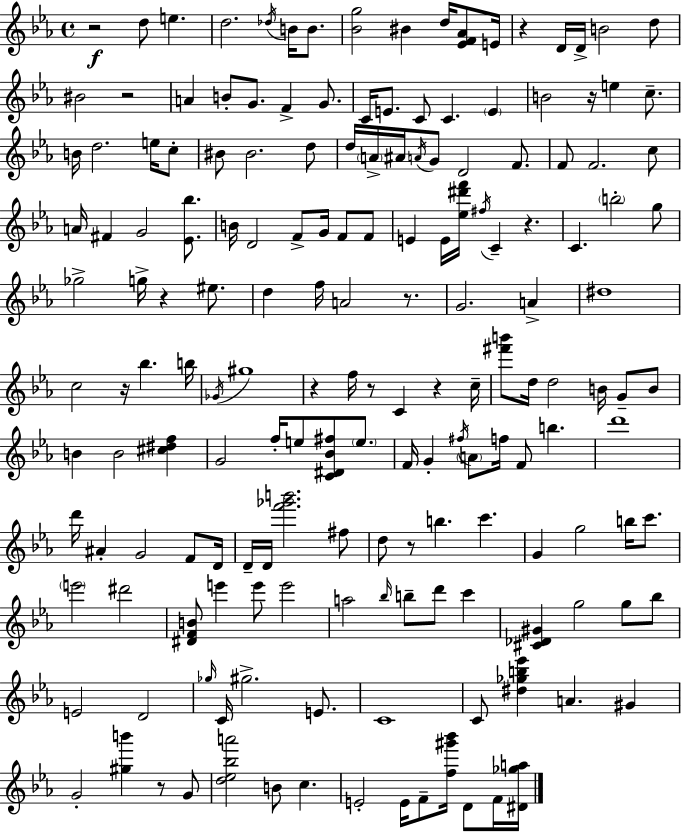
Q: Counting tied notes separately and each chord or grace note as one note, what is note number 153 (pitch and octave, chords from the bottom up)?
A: E4